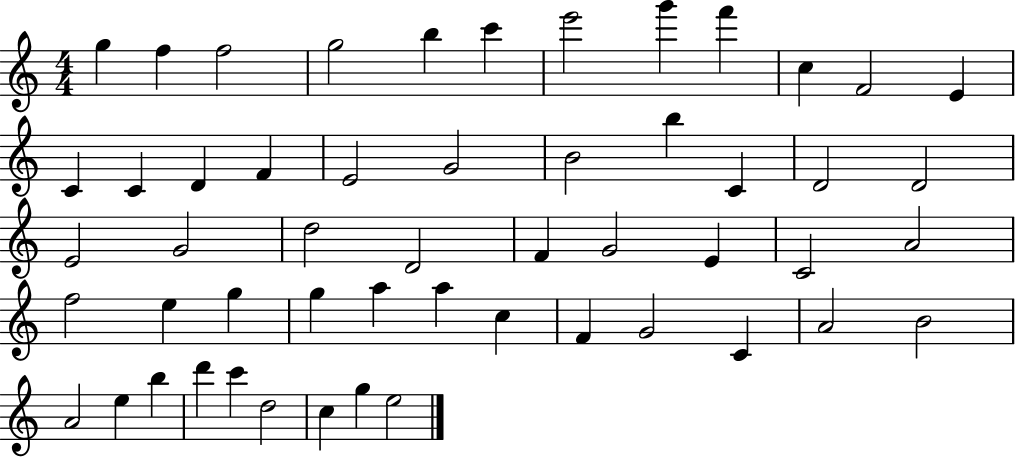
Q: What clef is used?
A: treble